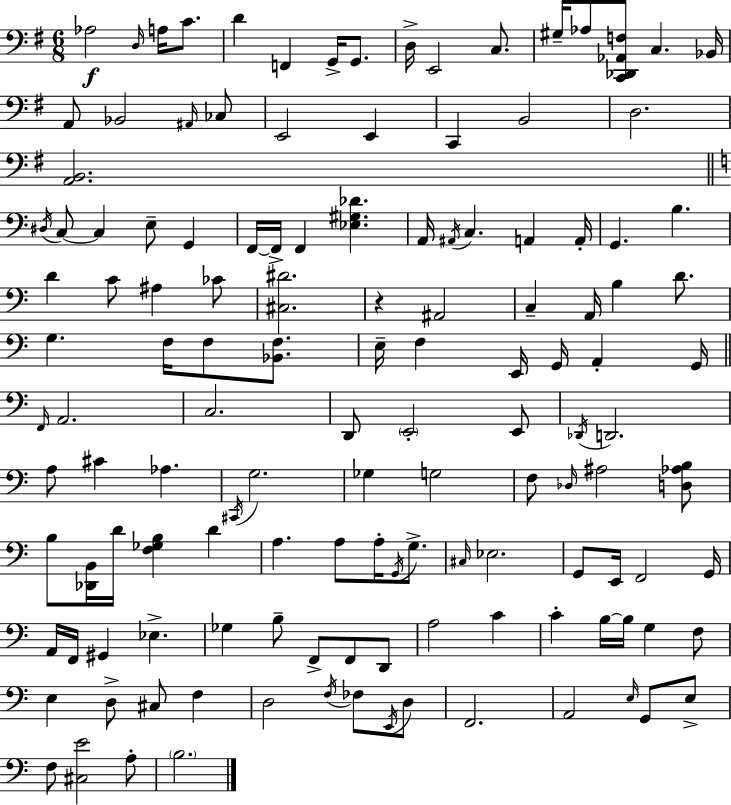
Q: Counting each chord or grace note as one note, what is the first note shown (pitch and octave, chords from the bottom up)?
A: Ab3